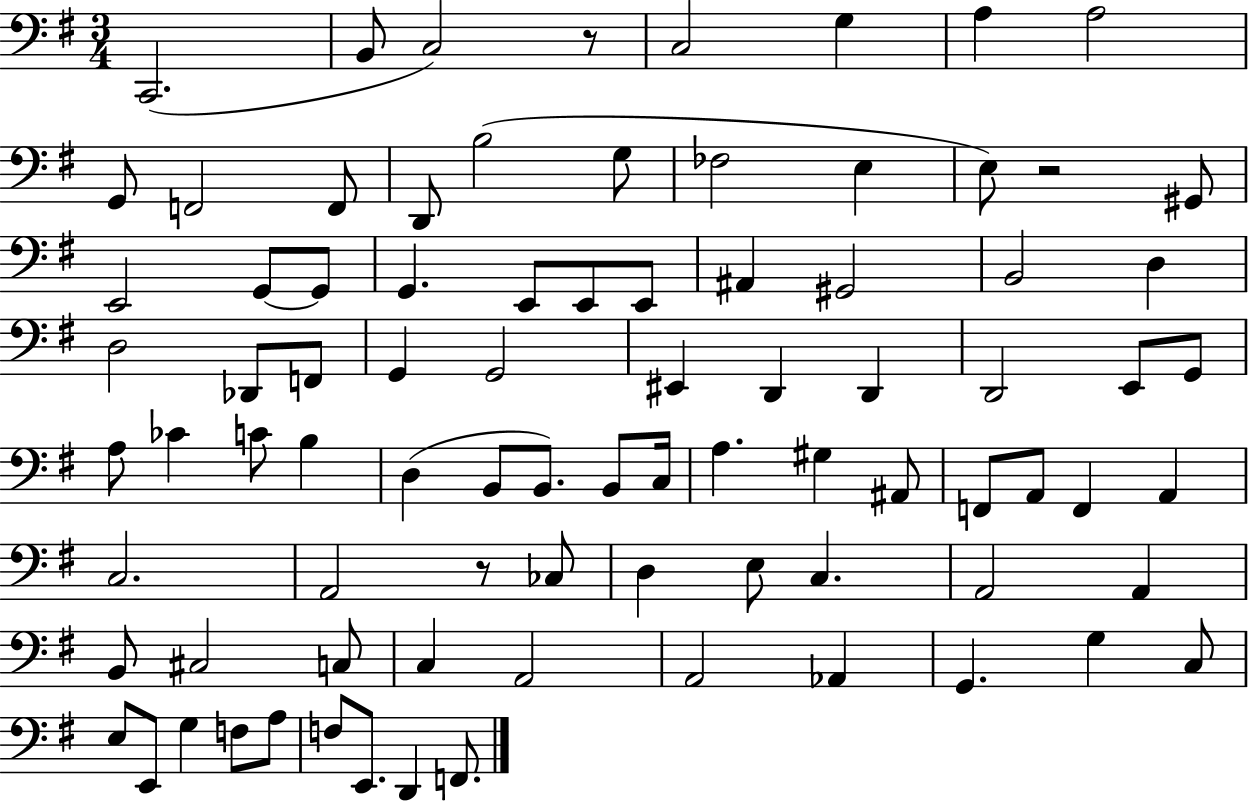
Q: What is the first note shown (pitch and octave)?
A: C2